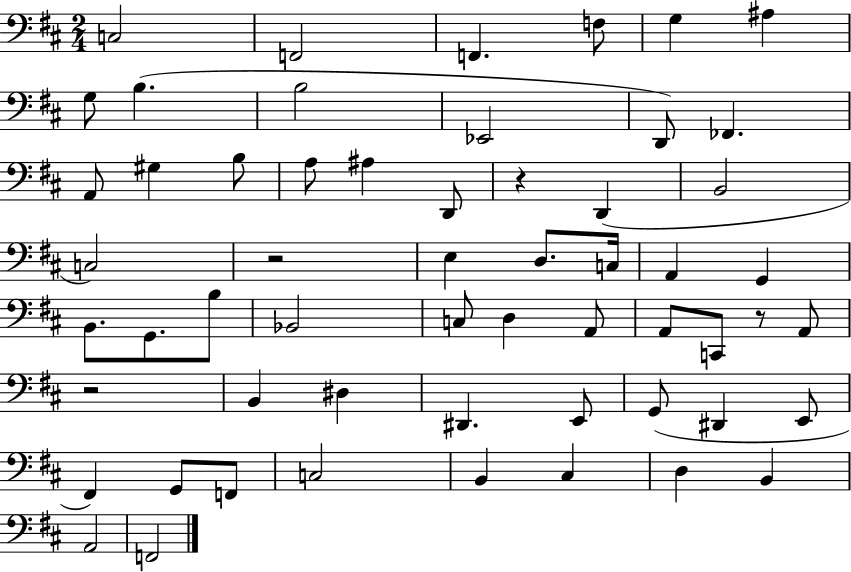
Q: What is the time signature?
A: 2/4